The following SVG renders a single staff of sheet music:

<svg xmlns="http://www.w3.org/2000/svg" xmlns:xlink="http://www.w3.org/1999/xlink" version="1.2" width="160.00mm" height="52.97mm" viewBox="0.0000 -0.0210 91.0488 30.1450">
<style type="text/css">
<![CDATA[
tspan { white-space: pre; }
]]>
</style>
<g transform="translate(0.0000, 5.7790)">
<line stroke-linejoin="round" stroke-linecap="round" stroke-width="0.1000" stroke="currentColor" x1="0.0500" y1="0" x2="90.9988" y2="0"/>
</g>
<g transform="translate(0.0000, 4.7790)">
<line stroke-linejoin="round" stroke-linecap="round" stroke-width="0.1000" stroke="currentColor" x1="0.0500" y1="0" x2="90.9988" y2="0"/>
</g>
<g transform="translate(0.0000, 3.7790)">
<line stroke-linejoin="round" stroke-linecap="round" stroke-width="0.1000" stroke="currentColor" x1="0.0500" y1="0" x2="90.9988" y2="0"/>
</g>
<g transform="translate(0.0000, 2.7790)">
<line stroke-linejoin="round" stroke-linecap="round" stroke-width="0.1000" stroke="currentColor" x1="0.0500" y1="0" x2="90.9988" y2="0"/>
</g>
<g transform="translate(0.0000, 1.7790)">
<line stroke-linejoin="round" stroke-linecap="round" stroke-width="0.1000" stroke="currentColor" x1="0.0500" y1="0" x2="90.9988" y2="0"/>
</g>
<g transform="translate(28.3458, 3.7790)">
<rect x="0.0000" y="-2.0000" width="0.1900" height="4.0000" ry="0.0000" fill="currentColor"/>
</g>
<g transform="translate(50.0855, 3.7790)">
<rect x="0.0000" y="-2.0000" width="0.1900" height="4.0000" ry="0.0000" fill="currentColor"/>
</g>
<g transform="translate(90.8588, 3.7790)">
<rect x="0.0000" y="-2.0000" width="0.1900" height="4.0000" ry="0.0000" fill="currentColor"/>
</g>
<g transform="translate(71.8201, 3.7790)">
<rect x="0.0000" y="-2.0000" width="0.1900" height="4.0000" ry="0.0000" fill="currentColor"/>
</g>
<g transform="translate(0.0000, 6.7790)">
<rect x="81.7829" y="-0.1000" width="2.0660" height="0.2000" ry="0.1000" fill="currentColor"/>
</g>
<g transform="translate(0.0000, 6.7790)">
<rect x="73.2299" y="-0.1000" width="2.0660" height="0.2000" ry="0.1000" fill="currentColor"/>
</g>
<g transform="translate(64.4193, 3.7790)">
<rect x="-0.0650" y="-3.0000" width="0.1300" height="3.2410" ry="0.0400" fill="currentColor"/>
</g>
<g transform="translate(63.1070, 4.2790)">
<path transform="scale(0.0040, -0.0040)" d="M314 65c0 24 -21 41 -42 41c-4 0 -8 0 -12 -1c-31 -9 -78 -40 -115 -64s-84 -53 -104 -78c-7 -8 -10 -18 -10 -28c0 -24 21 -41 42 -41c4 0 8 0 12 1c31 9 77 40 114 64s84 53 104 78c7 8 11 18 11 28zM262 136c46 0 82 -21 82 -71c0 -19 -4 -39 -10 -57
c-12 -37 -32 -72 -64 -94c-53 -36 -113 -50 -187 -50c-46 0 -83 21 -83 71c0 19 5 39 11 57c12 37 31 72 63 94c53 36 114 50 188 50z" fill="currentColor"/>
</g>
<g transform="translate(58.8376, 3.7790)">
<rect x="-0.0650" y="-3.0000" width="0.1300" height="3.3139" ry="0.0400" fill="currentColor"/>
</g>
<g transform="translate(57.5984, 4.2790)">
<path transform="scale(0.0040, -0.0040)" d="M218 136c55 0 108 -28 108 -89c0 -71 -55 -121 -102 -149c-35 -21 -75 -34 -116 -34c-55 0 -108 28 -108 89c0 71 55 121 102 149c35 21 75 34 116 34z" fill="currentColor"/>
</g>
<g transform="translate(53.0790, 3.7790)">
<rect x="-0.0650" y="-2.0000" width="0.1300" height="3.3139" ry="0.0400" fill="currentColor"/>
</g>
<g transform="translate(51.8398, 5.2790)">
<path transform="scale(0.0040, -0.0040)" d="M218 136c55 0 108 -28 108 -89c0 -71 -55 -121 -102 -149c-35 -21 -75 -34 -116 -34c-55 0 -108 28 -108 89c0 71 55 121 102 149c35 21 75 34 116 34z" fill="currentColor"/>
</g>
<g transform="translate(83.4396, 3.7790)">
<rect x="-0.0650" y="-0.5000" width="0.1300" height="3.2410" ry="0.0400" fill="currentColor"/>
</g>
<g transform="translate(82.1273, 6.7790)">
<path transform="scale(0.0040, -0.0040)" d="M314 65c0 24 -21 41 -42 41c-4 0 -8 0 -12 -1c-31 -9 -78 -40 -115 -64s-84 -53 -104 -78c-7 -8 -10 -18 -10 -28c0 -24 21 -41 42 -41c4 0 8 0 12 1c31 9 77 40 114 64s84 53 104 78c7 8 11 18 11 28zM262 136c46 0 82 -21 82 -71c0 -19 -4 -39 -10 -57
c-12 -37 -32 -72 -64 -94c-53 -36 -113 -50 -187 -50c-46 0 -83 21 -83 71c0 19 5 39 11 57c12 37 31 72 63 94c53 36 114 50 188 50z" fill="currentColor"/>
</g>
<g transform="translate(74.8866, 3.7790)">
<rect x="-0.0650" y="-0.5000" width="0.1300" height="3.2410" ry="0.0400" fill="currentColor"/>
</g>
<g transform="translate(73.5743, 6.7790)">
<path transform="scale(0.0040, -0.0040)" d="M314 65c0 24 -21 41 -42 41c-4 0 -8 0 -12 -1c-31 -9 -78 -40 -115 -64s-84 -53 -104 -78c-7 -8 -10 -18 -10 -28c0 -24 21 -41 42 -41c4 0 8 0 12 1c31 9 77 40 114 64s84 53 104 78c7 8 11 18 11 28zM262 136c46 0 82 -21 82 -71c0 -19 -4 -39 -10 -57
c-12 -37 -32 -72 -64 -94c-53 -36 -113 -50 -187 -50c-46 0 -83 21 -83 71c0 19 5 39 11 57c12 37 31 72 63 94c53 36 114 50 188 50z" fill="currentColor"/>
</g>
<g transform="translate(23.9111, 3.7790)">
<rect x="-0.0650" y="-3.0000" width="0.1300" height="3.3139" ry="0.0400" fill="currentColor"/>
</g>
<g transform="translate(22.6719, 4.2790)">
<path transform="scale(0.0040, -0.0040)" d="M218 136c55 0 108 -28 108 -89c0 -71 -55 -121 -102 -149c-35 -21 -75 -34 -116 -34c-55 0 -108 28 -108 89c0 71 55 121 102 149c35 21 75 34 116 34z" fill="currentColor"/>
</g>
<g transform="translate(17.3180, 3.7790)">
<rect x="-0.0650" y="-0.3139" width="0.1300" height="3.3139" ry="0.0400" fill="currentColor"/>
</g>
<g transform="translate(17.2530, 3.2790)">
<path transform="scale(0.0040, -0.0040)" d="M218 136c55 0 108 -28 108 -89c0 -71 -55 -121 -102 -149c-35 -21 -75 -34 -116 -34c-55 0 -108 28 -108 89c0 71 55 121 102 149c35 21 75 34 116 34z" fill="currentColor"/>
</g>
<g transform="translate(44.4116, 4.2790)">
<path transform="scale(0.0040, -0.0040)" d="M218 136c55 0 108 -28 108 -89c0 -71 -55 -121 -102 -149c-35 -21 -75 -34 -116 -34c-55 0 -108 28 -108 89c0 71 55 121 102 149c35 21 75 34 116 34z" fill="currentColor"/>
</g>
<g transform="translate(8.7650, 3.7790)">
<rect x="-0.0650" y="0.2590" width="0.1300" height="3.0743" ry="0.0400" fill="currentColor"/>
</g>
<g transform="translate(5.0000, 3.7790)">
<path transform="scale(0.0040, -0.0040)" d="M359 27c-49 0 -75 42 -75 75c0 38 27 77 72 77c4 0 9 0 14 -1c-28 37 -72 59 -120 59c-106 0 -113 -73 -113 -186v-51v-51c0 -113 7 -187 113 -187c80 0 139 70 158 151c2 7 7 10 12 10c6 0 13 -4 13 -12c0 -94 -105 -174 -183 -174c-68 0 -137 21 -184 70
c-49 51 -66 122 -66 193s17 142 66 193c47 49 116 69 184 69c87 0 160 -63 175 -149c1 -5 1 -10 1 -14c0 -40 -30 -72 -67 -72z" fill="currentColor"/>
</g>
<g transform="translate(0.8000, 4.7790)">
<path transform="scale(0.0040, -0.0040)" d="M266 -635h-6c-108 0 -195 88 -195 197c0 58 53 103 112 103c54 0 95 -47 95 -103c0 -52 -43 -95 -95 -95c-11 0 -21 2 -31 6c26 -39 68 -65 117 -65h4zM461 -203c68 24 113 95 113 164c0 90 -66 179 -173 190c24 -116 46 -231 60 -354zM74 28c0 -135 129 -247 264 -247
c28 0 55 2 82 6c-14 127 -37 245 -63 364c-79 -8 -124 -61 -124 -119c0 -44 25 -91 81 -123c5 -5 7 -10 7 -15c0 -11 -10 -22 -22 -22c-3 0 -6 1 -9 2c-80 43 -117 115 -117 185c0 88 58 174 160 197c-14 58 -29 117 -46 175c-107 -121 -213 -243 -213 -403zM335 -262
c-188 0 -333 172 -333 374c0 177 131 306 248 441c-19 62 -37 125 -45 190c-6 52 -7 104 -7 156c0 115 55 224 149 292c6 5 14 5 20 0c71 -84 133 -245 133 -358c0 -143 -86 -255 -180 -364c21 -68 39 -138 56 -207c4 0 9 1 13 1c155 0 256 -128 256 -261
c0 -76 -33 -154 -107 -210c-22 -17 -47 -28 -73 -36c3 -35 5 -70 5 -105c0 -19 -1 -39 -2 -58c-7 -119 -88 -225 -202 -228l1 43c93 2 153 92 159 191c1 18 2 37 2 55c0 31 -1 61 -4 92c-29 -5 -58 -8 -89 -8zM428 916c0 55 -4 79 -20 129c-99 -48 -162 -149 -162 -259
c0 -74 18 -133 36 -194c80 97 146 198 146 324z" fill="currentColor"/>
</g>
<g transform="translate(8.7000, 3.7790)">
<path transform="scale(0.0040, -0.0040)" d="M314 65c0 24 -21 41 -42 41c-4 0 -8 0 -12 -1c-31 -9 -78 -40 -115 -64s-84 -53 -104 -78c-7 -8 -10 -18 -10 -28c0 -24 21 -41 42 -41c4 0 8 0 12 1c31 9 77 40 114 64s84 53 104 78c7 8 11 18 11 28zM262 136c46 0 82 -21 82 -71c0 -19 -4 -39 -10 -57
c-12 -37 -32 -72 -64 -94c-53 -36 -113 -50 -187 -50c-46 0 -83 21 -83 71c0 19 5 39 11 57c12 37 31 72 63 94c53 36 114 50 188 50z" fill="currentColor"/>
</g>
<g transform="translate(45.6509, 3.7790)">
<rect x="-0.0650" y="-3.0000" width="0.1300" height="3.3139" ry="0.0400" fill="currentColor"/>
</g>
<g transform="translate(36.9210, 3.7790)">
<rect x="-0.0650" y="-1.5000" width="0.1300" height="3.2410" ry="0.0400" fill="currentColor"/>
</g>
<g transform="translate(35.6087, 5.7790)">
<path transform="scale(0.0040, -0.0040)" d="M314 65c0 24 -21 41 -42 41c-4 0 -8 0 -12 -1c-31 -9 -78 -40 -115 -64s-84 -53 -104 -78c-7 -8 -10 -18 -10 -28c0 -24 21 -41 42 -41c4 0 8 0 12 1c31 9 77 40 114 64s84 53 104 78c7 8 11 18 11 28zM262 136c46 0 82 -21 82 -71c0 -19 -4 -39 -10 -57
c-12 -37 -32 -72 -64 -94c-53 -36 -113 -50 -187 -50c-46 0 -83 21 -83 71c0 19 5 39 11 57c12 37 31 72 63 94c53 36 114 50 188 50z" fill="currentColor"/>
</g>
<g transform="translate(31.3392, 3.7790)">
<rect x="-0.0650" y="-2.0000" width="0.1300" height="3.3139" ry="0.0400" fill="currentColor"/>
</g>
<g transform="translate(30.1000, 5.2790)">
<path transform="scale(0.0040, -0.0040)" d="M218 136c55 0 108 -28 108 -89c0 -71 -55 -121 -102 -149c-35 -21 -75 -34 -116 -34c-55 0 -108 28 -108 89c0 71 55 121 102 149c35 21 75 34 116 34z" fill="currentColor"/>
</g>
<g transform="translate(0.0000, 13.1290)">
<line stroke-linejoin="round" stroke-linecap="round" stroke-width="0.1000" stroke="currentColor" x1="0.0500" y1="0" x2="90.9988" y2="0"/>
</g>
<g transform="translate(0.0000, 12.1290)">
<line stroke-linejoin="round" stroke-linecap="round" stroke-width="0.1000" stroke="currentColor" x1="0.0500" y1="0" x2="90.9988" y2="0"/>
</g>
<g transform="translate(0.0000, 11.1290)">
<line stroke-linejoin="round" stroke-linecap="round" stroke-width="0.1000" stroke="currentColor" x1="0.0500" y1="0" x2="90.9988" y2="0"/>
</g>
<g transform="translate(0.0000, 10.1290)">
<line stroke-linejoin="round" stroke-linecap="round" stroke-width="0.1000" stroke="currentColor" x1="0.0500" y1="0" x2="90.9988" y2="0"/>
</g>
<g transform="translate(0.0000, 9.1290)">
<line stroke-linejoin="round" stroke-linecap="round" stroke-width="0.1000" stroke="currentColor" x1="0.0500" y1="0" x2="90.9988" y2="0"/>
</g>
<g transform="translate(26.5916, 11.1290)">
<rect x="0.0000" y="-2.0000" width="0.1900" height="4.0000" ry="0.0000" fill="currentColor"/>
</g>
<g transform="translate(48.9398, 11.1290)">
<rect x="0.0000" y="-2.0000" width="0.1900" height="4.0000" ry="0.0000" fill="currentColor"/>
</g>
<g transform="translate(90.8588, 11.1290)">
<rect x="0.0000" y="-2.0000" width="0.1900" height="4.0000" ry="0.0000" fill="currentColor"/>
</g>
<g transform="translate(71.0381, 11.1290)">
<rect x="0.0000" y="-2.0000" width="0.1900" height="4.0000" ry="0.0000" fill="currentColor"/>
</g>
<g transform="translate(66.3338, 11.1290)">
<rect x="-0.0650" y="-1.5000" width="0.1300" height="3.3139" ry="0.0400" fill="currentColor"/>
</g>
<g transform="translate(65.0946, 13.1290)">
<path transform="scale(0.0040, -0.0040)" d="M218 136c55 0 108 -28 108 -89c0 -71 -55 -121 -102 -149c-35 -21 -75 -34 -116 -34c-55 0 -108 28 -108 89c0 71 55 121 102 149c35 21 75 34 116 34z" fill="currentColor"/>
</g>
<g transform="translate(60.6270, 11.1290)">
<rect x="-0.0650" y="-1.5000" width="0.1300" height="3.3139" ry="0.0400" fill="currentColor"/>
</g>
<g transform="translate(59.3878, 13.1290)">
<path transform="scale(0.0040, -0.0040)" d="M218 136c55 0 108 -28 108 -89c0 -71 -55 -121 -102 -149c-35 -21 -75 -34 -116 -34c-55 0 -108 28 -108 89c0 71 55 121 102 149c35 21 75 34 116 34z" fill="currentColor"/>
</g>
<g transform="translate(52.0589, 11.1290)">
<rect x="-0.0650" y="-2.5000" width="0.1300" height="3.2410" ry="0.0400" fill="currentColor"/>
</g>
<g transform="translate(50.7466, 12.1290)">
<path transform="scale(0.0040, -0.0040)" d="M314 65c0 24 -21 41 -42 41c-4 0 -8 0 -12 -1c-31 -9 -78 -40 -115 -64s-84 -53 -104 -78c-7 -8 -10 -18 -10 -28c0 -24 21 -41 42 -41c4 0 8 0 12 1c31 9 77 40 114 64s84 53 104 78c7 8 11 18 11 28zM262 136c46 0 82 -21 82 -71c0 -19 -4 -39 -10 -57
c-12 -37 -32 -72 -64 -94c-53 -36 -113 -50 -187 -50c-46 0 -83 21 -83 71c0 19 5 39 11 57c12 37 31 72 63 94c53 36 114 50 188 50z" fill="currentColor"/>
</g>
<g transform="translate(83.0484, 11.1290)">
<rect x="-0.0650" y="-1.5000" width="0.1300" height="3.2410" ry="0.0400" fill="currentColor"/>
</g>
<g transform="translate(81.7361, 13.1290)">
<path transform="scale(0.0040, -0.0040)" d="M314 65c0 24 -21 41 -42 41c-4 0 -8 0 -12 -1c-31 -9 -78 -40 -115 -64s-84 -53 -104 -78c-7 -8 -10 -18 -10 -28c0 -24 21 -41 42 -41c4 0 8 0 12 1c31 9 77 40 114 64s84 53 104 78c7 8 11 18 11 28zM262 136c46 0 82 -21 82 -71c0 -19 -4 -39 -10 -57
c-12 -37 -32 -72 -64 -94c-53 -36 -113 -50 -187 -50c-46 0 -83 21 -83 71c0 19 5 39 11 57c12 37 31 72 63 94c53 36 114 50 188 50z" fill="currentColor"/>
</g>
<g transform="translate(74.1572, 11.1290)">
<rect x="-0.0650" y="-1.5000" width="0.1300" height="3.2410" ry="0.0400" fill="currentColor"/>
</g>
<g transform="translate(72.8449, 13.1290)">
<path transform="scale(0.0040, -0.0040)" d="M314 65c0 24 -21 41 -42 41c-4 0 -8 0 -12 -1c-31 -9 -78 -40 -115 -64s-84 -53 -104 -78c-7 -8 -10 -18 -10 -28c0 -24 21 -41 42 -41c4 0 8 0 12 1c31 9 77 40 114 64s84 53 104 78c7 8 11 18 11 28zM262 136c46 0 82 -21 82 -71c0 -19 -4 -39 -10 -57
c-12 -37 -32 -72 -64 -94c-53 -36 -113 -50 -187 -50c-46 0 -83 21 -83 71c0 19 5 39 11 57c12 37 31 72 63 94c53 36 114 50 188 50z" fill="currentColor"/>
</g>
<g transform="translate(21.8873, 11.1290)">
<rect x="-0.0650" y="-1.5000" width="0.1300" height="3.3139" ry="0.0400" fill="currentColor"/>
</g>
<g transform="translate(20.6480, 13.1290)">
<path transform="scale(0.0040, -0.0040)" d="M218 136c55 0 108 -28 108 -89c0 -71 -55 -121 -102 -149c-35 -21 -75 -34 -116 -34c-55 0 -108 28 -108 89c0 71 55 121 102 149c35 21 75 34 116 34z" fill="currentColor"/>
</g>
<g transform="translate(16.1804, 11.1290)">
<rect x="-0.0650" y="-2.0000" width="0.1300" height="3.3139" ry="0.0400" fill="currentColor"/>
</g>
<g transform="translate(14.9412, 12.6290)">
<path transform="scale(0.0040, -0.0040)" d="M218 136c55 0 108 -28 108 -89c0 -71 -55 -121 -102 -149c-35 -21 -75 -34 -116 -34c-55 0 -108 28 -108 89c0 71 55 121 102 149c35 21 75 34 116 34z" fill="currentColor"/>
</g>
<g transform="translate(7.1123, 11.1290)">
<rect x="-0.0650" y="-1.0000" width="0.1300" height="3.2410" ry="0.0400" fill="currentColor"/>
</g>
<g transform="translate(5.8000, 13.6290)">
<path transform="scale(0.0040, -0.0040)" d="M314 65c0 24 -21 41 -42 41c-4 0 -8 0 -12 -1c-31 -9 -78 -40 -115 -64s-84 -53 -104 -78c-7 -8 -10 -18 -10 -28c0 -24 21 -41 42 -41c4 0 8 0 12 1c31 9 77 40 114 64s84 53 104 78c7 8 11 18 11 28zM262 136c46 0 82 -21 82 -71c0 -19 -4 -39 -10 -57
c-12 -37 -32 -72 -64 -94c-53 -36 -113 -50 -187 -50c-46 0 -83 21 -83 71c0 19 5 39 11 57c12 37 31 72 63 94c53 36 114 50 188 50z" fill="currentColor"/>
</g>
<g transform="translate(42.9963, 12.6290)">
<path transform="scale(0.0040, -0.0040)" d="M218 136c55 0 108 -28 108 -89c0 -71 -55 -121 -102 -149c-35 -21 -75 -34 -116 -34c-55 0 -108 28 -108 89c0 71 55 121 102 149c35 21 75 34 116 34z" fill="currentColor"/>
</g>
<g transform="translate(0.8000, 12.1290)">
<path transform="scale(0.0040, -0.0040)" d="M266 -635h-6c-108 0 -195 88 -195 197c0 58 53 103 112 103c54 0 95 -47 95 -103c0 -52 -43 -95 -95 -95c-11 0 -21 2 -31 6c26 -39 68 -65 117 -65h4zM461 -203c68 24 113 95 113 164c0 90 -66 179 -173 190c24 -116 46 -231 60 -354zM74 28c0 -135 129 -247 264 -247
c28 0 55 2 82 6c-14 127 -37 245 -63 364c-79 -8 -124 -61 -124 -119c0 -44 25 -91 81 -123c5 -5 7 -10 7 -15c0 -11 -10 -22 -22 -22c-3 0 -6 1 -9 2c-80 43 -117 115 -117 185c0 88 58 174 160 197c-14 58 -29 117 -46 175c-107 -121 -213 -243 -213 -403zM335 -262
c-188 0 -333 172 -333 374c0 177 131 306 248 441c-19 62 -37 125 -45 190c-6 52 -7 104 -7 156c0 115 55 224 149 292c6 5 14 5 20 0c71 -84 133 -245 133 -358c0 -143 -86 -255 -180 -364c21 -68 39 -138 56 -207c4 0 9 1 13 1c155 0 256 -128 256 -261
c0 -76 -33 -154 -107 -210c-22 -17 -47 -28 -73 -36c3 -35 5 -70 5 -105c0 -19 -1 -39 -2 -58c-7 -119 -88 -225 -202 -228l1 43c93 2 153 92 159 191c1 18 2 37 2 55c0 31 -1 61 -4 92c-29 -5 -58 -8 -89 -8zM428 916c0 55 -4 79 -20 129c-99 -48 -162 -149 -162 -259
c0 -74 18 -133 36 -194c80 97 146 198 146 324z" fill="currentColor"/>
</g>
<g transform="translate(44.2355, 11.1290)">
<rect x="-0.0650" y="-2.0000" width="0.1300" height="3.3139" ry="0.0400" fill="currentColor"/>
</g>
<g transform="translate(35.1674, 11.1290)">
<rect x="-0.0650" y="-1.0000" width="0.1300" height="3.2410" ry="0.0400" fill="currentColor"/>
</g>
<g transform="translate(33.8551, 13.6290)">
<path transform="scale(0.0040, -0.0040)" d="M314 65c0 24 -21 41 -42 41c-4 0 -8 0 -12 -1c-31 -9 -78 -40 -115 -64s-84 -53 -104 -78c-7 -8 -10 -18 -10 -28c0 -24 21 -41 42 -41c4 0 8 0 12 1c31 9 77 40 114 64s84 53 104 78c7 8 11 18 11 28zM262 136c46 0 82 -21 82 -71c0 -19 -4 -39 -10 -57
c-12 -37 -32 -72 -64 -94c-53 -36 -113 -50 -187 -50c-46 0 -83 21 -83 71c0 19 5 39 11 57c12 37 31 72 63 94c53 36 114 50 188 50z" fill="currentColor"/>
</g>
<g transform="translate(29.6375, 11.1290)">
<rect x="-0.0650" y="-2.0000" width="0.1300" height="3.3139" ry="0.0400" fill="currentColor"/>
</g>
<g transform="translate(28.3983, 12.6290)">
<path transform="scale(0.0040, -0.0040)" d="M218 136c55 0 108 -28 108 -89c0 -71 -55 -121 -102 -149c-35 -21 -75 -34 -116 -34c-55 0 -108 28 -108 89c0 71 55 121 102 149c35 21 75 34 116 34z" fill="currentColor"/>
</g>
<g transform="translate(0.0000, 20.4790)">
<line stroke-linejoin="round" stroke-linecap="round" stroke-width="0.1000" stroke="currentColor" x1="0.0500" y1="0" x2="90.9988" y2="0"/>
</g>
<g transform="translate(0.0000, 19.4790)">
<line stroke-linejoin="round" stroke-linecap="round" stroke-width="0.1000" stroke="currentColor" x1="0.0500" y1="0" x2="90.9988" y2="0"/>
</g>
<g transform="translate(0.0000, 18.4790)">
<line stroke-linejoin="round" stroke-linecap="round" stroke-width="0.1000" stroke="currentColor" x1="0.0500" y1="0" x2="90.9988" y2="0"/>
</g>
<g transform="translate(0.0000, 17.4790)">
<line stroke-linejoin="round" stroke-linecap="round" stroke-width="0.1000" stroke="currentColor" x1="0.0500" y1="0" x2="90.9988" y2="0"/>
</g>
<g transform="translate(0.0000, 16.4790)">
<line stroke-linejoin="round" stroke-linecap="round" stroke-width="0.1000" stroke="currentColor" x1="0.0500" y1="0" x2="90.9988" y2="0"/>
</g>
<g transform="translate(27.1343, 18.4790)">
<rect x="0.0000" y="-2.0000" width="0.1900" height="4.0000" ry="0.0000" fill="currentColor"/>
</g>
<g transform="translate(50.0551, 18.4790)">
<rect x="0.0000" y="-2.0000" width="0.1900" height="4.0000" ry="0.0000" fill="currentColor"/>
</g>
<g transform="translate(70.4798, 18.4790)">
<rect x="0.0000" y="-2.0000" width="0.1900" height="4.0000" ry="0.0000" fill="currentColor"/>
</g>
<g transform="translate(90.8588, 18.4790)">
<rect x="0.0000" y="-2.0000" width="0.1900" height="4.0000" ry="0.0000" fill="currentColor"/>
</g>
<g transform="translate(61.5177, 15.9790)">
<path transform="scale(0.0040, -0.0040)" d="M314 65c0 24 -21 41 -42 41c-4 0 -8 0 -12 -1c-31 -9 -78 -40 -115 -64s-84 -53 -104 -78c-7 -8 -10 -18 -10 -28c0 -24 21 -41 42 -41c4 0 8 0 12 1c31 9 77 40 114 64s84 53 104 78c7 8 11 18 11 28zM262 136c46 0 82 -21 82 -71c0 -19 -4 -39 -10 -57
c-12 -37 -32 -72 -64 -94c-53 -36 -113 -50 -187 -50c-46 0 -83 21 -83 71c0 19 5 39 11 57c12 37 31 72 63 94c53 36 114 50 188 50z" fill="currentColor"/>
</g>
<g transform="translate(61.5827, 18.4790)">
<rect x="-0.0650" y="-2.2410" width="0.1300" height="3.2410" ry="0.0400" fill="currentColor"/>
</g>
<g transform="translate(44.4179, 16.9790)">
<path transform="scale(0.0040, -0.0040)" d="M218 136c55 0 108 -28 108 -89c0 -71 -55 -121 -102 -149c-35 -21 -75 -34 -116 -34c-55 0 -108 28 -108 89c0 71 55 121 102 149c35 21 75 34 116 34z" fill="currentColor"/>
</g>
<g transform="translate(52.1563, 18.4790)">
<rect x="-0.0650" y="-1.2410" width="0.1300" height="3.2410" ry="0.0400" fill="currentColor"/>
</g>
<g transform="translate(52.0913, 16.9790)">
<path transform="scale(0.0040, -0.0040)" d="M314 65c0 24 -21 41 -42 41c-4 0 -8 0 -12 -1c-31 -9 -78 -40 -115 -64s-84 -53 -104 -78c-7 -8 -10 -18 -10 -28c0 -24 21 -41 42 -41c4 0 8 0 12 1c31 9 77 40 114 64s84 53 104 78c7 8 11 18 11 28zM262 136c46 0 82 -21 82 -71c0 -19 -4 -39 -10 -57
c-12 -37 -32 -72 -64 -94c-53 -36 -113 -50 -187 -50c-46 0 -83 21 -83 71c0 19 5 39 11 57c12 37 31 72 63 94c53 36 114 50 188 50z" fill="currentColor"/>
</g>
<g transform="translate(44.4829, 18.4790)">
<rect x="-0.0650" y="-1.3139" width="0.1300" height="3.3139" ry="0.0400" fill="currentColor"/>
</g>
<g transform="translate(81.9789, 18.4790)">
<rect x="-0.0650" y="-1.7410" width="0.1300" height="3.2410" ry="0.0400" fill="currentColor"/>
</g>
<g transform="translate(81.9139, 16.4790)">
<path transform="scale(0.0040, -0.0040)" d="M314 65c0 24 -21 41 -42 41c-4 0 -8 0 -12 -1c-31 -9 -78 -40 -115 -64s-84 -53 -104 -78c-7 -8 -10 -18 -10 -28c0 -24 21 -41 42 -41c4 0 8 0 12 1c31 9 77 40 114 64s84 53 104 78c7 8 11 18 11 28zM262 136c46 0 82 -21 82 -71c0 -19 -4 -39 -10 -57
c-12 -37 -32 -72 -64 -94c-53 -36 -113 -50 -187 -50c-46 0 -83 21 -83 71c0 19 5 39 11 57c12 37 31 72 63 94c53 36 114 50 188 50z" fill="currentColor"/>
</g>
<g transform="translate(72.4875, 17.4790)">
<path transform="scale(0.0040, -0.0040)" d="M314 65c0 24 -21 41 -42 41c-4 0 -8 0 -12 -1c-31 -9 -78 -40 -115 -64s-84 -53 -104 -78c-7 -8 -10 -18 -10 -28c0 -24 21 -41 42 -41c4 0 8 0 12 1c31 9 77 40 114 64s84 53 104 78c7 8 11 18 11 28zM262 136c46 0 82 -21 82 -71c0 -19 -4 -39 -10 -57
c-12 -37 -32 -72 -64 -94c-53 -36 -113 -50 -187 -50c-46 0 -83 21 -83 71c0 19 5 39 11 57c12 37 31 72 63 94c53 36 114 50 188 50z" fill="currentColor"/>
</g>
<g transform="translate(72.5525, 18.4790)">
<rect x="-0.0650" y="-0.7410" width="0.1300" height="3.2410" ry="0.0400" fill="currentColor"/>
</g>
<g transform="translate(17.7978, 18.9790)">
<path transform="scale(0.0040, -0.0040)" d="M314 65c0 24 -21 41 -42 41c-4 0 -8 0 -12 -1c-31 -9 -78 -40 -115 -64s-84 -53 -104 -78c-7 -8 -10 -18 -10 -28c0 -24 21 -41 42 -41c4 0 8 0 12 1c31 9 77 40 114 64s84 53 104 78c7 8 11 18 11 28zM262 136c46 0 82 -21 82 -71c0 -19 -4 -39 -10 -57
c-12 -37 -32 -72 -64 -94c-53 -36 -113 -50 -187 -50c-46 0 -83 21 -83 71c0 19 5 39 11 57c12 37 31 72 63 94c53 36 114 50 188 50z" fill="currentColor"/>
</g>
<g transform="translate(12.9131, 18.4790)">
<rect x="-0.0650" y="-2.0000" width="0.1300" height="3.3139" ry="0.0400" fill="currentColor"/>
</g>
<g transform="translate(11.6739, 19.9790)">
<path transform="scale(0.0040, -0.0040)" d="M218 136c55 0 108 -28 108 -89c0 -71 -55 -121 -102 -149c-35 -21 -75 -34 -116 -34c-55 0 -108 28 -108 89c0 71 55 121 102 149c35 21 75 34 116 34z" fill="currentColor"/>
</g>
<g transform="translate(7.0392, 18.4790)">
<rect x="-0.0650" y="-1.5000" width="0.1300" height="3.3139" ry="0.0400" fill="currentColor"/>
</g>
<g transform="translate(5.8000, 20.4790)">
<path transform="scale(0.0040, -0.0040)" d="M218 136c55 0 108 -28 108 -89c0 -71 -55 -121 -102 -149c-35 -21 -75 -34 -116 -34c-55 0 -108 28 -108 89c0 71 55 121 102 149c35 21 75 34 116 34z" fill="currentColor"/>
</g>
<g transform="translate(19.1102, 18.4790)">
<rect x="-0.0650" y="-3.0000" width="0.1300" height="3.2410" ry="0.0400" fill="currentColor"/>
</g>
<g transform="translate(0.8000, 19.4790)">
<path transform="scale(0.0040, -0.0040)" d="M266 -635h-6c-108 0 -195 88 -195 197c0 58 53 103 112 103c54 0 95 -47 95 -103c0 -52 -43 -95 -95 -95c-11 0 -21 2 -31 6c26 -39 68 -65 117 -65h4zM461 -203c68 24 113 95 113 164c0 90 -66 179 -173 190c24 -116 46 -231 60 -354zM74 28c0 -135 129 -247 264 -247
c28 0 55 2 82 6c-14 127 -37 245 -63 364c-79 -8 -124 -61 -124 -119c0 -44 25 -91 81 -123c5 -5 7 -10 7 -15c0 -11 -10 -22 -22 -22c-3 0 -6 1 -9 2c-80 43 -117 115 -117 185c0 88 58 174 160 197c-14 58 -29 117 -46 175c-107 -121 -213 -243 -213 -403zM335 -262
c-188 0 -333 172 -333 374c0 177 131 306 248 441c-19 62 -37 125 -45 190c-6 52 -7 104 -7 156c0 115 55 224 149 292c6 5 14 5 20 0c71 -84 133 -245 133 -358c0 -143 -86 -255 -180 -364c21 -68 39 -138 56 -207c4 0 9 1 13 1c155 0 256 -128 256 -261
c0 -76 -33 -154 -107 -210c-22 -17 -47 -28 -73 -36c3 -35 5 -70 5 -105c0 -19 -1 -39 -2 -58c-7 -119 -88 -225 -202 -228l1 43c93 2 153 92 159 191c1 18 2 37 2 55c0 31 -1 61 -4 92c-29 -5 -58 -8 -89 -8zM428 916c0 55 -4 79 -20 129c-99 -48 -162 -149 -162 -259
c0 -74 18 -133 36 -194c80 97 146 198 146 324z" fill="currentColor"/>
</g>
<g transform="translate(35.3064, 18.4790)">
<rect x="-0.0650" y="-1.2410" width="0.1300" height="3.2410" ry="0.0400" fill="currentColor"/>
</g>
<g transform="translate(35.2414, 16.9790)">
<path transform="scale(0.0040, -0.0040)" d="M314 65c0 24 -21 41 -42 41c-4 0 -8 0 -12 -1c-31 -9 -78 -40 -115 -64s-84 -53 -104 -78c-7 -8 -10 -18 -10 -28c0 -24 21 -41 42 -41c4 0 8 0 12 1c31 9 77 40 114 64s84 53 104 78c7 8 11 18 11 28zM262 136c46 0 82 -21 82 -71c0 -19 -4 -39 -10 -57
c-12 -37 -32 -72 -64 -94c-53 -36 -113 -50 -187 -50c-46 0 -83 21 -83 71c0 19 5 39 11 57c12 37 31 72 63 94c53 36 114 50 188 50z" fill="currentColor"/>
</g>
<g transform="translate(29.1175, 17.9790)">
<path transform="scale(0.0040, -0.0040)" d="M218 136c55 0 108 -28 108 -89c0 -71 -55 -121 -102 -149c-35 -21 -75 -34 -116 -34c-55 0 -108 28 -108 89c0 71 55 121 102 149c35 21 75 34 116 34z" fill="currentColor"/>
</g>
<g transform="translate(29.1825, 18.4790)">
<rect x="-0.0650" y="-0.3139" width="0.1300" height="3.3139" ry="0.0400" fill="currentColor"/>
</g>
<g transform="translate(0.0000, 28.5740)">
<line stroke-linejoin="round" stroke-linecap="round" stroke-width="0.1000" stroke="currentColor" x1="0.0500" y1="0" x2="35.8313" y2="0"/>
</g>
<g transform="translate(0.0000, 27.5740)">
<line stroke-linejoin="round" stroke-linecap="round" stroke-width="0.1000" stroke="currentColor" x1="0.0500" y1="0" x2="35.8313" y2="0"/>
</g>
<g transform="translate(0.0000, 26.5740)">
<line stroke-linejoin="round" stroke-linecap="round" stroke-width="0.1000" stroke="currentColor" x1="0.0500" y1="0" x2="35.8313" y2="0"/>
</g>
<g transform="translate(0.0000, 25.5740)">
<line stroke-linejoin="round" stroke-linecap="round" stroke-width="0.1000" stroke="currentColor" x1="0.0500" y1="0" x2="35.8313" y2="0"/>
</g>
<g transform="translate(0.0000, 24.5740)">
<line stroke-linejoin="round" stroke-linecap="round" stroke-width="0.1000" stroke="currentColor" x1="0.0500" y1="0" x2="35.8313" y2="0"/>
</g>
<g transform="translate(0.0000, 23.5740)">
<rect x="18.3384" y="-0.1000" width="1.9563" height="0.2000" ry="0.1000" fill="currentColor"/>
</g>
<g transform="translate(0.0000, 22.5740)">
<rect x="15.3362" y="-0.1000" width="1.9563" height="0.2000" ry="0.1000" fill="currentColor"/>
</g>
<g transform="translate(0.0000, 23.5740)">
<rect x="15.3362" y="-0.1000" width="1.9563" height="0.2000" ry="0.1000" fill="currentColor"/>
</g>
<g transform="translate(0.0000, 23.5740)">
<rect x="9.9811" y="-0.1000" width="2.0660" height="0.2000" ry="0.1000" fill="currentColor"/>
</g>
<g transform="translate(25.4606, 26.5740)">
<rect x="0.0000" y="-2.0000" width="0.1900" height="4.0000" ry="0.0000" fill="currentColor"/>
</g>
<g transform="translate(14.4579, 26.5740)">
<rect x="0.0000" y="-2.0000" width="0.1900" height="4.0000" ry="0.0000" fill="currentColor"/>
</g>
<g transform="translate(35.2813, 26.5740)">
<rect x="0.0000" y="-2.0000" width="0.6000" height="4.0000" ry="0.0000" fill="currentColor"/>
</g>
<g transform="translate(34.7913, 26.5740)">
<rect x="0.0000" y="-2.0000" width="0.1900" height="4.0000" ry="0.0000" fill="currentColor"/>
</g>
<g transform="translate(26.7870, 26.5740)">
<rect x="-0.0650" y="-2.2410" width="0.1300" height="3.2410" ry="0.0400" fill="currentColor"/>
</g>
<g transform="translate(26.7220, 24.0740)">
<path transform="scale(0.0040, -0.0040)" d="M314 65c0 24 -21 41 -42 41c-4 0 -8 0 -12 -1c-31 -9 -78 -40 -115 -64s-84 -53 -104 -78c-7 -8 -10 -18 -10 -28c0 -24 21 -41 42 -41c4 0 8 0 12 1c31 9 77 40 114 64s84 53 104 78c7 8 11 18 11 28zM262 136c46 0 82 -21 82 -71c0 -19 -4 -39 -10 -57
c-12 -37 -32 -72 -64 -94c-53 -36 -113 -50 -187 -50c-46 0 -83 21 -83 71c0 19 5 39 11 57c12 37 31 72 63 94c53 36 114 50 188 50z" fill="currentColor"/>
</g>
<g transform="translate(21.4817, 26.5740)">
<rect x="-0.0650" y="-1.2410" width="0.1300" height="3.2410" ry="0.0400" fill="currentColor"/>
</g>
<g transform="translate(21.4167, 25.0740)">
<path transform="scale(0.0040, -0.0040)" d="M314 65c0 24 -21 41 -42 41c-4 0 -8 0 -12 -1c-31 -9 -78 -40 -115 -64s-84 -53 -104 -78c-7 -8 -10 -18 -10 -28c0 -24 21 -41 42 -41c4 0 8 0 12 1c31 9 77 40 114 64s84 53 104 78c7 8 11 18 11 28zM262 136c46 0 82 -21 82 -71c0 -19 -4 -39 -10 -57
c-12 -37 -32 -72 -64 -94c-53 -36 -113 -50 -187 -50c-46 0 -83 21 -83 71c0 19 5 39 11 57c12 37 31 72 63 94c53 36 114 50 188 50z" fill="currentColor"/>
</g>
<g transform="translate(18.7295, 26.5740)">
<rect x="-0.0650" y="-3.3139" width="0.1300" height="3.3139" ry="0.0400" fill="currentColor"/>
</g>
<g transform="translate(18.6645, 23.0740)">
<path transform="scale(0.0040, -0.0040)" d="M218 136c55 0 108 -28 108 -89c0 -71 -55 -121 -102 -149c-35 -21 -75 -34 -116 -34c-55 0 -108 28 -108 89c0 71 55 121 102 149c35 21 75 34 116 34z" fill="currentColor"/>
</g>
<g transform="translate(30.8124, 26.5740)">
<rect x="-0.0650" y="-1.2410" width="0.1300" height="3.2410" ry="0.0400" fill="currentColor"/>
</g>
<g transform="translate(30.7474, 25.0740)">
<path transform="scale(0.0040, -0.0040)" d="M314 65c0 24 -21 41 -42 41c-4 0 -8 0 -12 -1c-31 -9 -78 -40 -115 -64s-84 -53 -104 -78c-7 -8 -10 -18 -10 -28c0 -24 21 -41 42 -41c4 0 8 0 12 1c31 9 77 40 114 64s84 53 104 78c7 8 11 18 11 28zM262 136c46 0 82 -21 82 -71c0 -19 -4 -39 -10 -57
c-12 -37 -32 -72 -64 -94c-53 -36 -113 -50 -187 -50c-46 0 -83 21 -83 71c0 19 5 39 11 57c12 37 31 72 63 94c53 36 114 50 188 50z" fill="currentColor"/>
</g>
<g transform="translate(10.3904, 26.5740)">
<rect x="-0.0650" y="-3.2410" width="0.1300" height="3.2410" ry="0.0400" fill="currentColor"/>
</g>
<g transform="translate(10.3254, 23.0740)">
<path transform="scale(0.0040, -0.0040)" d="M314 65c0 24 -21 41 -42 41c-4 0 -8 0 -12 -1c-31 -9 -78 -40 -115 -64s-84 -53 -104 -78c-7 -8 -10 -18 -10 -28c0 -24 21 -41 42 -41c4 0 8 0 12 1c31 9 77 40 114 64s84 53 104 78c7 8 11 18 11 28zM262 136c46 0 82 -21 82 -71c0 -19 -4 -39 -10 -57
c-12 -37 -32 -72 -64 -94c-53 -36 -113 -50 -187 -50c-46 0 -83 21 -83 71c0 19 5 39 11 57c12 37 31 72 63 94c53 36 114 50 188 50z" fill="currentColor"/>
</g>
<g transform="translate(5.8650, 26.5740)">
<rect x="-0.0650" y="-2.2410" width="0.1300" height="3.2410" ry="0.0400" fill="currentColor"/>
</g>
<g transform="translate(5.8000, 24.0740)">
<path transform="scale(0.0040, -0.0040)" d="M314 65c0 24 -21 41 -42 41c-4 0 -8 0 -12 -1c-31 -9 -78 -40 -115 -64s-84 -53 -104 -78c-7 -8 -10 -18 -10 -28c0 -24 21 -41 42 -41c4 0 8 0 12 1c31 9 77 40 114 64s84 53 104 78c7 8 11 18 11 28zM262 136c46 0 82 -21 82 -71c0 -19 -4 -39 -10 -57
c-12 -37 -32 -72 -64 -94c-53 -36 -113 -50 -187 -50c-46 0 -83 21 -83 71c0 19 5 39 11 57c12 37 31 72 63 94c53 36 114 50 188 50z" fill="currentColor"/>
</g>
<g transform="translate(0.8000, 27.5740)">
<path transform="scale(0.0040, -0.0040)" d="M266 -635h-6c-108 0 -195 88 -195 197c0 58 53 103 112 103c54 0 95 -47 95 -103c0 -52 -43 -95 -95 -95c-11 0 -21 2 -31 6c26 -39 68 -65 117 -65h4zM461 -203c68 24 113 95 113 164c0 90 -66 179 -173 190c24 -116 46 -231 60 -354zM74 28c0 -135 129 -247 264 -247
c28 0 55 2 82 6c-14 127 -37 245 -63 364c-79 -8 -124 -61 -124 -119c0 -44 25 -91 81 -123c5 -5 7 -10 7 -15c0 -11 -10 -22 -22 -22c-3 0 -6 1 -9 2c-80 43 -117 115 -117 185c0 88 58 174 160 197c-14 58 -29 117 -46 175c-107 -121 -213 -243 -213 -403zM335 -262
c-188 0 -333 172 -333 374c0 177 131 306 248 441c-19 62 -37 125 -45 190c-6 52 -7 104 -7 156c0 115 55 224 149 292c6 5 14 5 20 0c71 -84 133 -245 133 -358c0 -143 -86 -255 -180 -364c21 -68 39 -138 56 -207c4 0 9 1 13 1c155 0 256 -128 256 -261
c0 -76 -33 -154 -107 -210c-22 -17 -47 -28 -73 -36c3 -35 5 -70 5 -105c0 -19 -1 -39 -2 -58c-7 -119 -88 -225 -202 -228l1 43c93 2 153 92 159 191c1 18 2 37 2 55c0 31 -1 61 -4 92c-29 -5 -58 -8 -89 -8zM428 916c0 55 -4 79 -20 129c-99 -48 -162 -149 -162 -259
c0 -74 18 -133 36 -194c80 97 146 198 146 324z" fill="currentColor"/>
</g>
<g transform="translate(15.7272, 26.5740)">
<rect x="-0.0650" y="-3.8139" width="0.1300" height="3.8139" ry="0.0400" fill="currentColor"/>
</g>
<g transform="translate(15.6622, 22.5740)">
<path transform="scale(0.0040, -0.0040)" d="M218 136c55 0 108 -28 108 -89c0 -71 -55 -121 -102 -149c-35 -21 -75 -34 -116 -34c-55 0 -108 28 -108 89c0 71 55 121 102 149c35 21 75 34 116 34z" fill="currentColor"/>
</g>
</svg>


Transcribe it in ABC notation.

X:1
T:
M:C
L:1/8
K:C
B4 c2 A2 | F2 E4 A2 | F2 A2 A4 | C4 C4 |
D4 F2 E2 | F2 D4 F2 | G4 E2 E2 | E4 E4 |
E2 F2 A4 | c2 e4 e2 | e4 g4 | d4 f4 |
g4 b4 | c'2 b2 e4 | g4 e4 |]